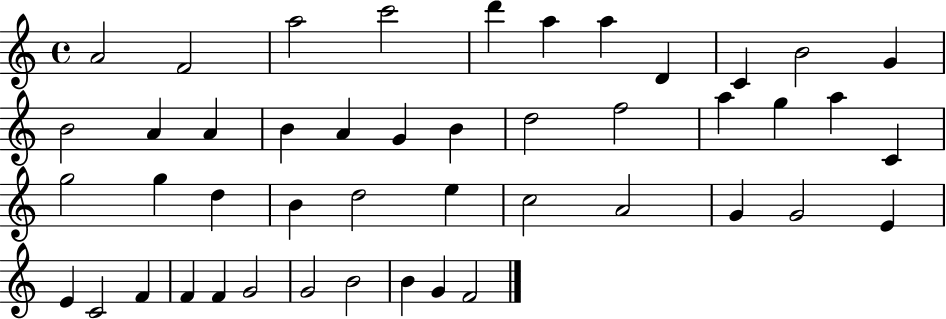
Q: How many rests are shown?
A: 0